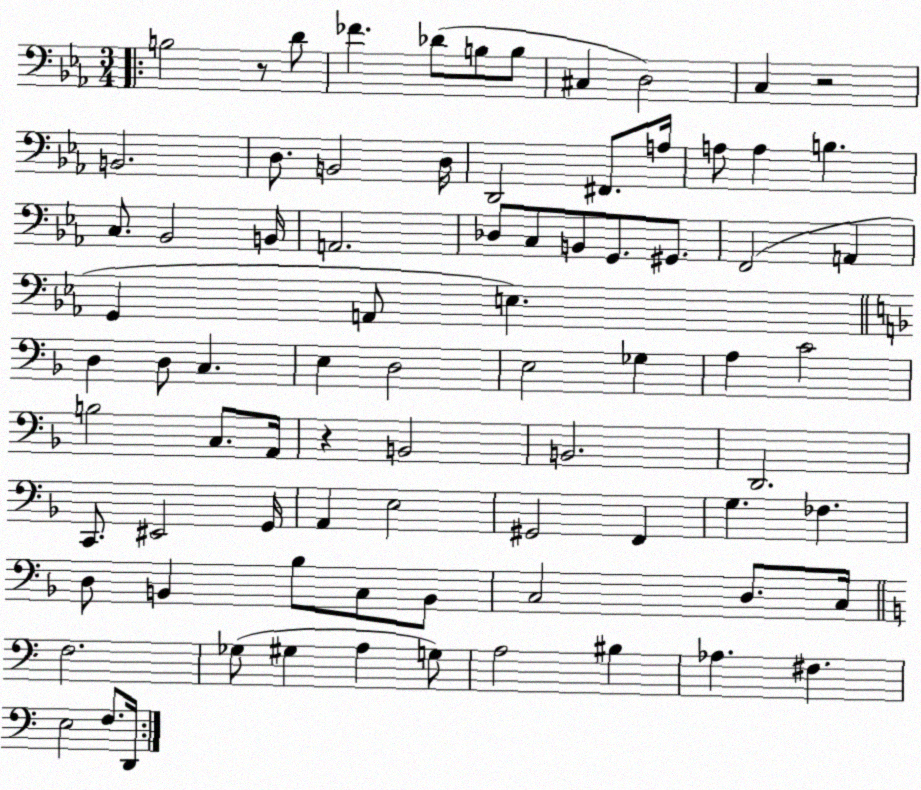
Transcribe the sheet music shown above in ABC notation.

X:1
T:
M:3/4
L:1/8
K:Eb clef=bass
|: =B,4 z D | _F3 (_D =B, =B, | ^C,2 D,4) | C,2 z4 |
=B,,6 | D,3/2 =B,,4 D,/2 | D,,4 ^F,,3/2 =A,/2 | =A, =A,2 =B,3 |
C,3/2 B,,4 =B,,/2 | =A,,6 | _D, C, =B,, G,,3/2 ^G,,3/2 | (F,,4 =A,,2 |
G,,2 =A,, =E,3) ||
K:F clef=bass
D,2 D, C,3 | E,2 D,4 | E,4 _G,2 | A,2 C4 |
=B,4 C,3/2 A,,/2 | z2 =B,,4 | =B,,6 | D,,6 |
C,,3/2 ^E,,4 G,,/2 | A,,2 E,4 | ^G,,4 F,,2 | G,3 _F,3 |
D, =B,,2 _B, C, =B,, | C,4 D,3/2 C,/2 ||
K:C clef=bass
F,6 | (_G, ^G,2 A,2 =G,) | A,4 ^B,2 | _A,3 ^F,3 |
E,4 F,3/2 D,,/2 :|